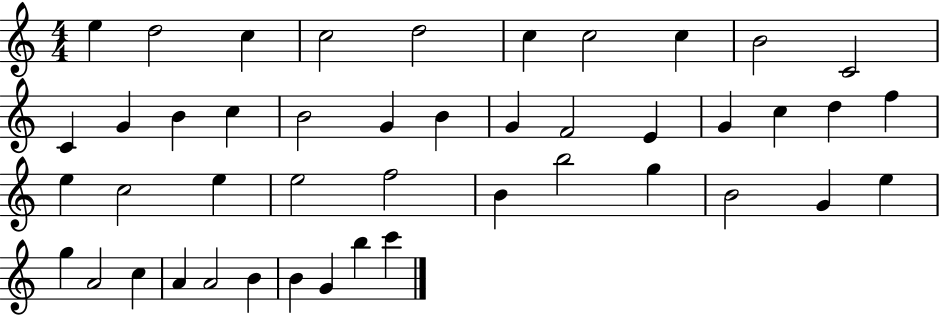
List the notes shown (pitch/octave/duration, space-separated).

E5/q D5/h C5/q C5/h D5/h C5/q C5/h C5/q B4/h C4/h C4/q G4/q B4/q C5/q B4/h G4/q B4/q G4/q F4/h E4/q G4/q C5/q D5/q F5/q E5/q C5/h E5/q E5/h F5/h B4/q B5/h G5/q B4/h G4/q E5/q G5/q A4/h C5/q A4/q A4/h B4/q B4/q G4/q B5/q C6/q